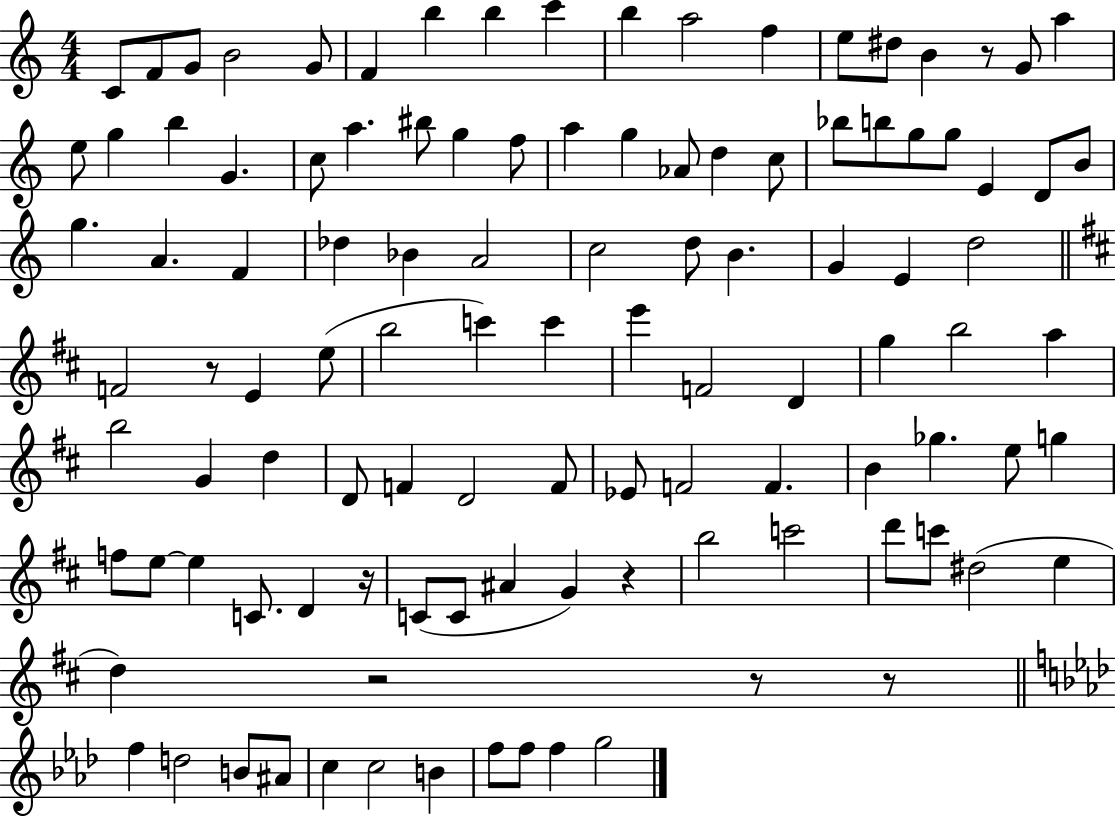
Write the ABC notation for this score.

X:1
T:
M:4/4
L:1/8
K:C
C F G B4 G | F2 b2 b2 c'2 | b2 a4 f2 | e ^d B2 z G a2 |
e g2 b2 G3 | c a3 ^b g2 f | a2 g2 _A d2 c | _b =b g g E2 D =B |
g3 A3 F2 | _d2 _B2 A4 | c4 d B3 | G2 E2 d4 ||
K:D
=F4 z E2 (e | b4 =c'2) =c'2 | e'2 =F4 D2 | g2 b4 a2 |
b4 G2 d2 | D =F2 D4 =F | _E =F4 =F3 | B2 _g3 e =g2 |
=f e- e2 =C3/2 D2 z/2 | (=C =C ^A2 G2) z2 | b4 =c'4 | d' =c' (^d4 e2 |
d2) z4 z z ||
K:Ab
f2 =d4 =B ^A | c2 c4 =B2 | f f f2 g4 |]